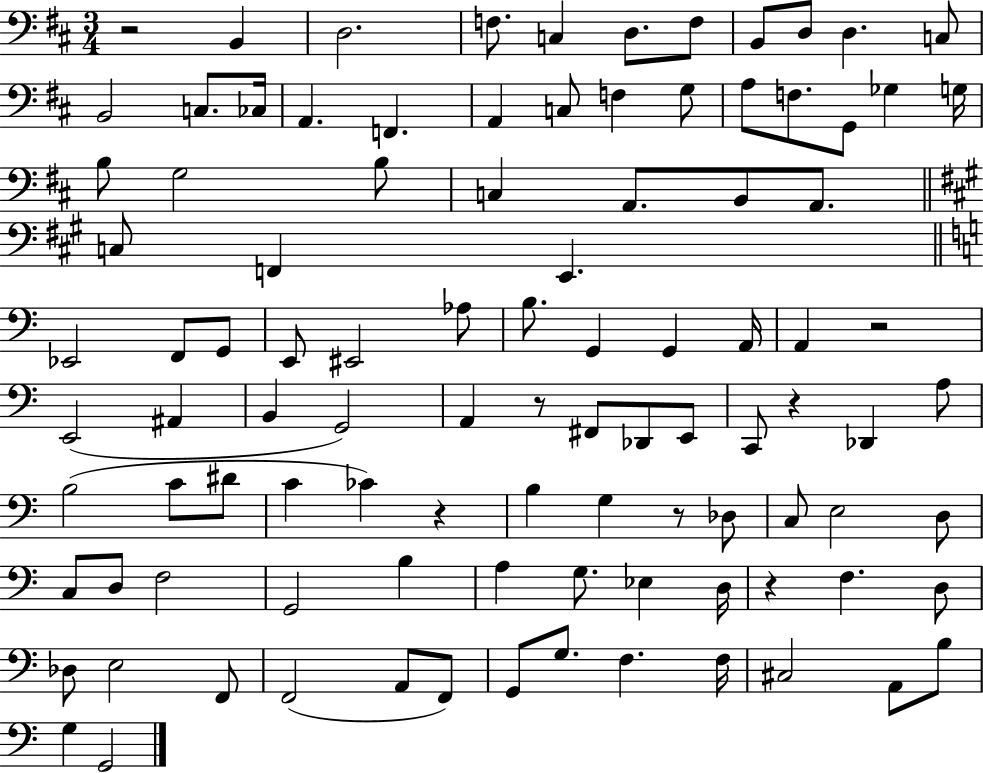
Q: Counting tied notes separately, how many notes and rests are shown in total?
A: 100